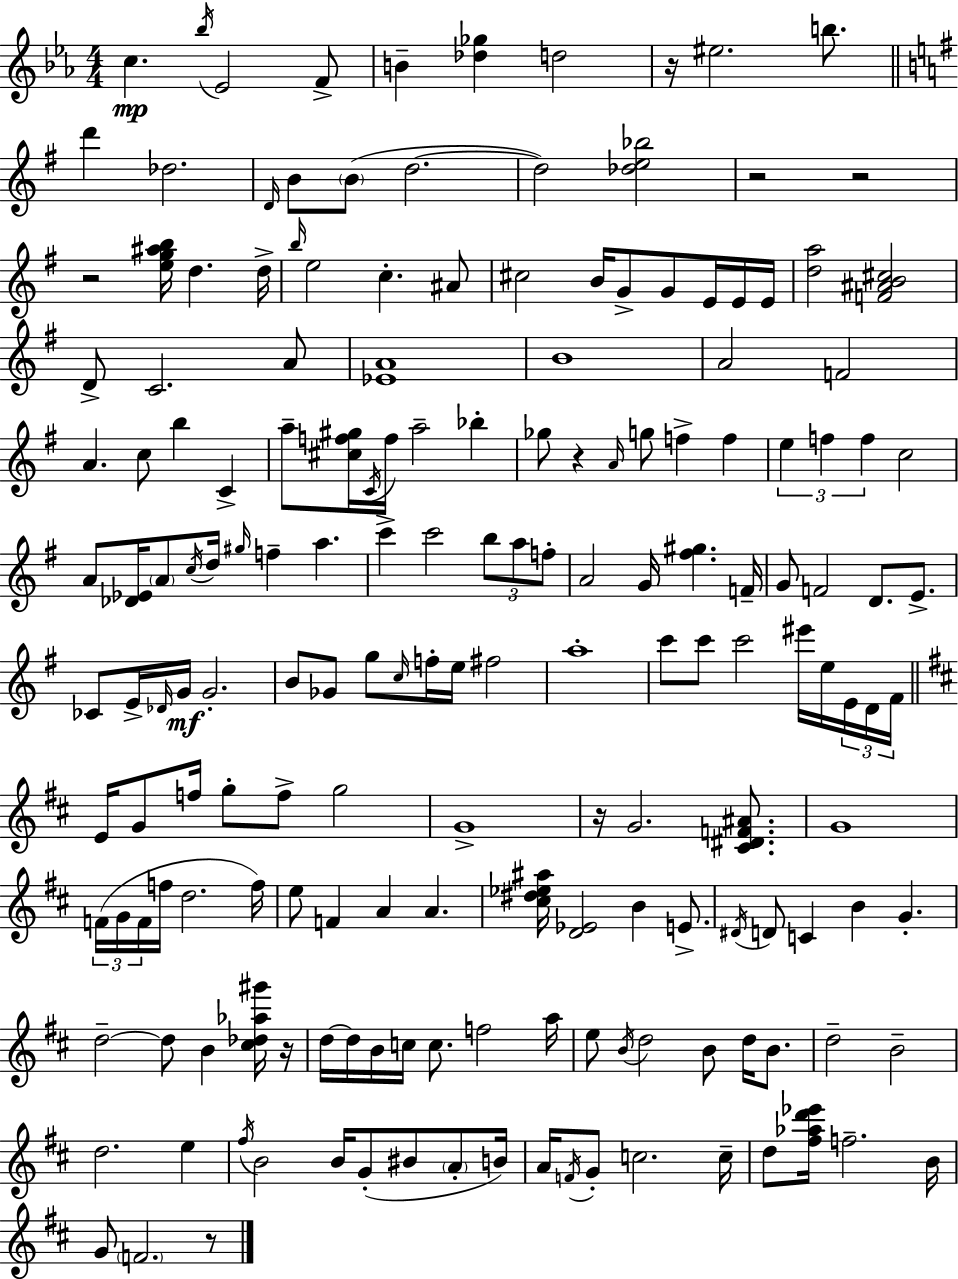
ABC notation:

X:1
T:
M:4/4
L:1/8
K:Eb
!mp!c3 {/b/2} E4 !accent!F | !tenuto!=B2 [_d_g]2 =d4 | z/2 ^e6 =b3/2 ||
K:G
d'2 _d6 | {D/2} B (B d6- | d4) [_de_b]4 | z4 z4 |
z4 [eg^ab]/2 d3 !accent!d/2 | {b/2} e4 .c3 ^A | ^c4 B/2 !accent!G G E/2 E/2 E/2 | [da]4 [=F^AB^c]4 |
!accent!D C6 A | [_EA]8 | B8 | A4 =F4 |
A3 c b2 !accent!C2 | !tenuto!a [^c=f^g]/2 {/=C/2} =f/2 !tenuto!a4 ._b2 | _g z2 {A/2} =g !accent!=f2 =f2 | (3e2 =f2 =f2 c4 |
A [_D_E]/2 A {/c/2} =d/2 {^g/2} !tenuto!=f2 a3 | !accent!c'2 c'4 (3b a .=f | A4 G/2 [f^g]3 !tenuto!=F/2 | G =F4 D3/2 !accent!E3/2 |
_C !accent!E/2 {_D/2} !mf!G/2 .G6 | B _G =g {c/2} .=f/2 e/2 ^f4 | .a8 | c' c' c'4 ^e'/2 =e/2 (3=E/2 D/2 F/2 ||
K:Bm
E/2 G =f/2 .g !accent!=f g4 | !accent!G8 | z/2 G6 [C^D=F^A]3/2 | G8 |
(3(=F/2 G/2 =F/2 =f/2 d6 =f/2) | e =F2 A2 A3 | [c^d_e^a]/2 [=D_E]4 B2 !accent!=E3/2 | {/^D/2} =D =C2 B2 .G3 |
!tenuto!d4- d B2 [c_d_a^g']/2 z/2 | d/2- d/2 B/2 =c/2 =c3/2 =f4 a/2 | e {/B/2} d4 B d/2 B3/2 | !tenuto!d4 !tenuto!B4 |
d6 e2 | {/f/2} B4 B/2 (.G ^B .A =B/2) | A/2 {/=F/2} .G =c6 !tenuto!=c/2 | d [f_ad'_e']/2 !tenuto!=f6 B/2 |
G =F6 z |]